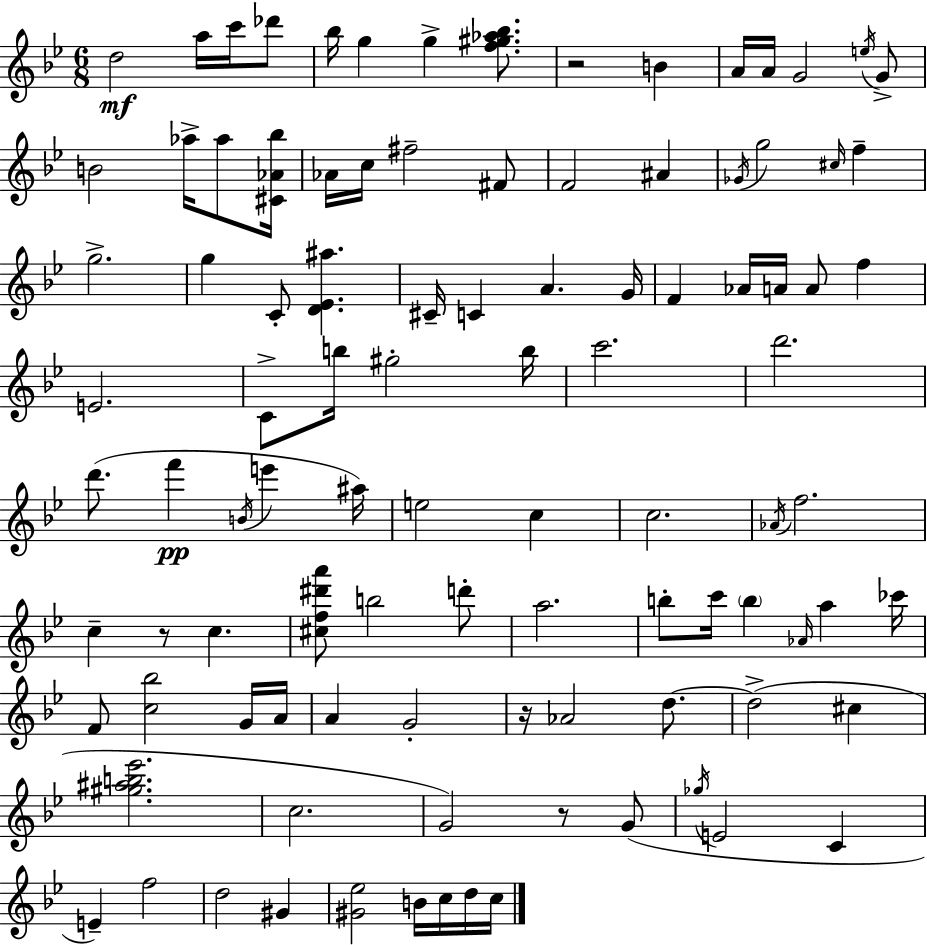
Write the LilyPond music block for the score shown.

{
  \clef treble
  \numericTimeSignature
  \time 6/8
  \key g \minor
  d''2\mf a''16 c'''16 des'''8 | bes''16 g''4 g''4-> <f'' gis'' aes'' bes''>8. | r2 b'4 | a'16 a'16 g'2 \acciaccatura { e''16 } g'8-> | \break b'2 aes''16-> aes''8 <cis' aes' bes''>16 | aes'16 c''16 fis''2-- fis'8 | f'2 ais'4 | \acciaccatura { ges'16 } g''2 \grace { cis''16 } f''4-- | \break g''2.-> | g''4 c'8-. <d' ees' ais''>4. | cis'16-- c'4 a'4. g'16 | f'4 aes'16 a'16 a'8 f''4 | \break e'2. | c'8-> b''16 gis''2-. b''16 | c'''2. | d'''2. | \break d'''8.( f'''4\pp \acciaccatura { b'16 } e'''4 ais''16) | e''2 c''4 | c''2. | \acciaccatura { aes'16 } f''2. | \break c''4-- r8 c''4. | <cis'' f'' dis''' a'''>8 b''2 d'''8-. | a''2. | b''8-. c'''16 \parenthesize b''4 \grace { aes'16 } a''4 ces'''16 | \break f'8 <c'' bes''>2 g'16 a'16 | a'4 g'2-. | r16 aes'2 d''8.~ | d''2->( cis''4 | \break <gis'' ais'' b'' ees'''>2. | c''2. | g'2) r8 g'8( | \acciaccatura { ges''16 } e'2 c'4 | \break e'4--) f''2 | d''2 gis'4 | <gis' ees''>2 b'16 c''16 d''16 c''16 | \bar "|."
}